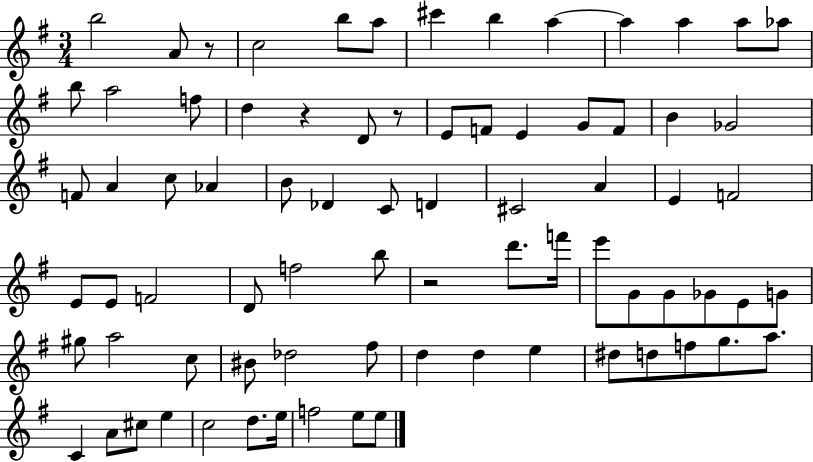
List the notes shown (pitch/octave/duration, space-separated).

B5/h A4/e R/e C5/h B5/e A5/e C#6/q B5/q A5/q A5/q A5/q A5/e Ab5/e B5/e A5/h F5/e D5/q R/q D4/e R/e E4/e F4/e E4/q G4/e F4/e B4/q Gb4/h F4/e A4/q C5/e Ab4/q B4/e Db4/q C4/e D4/q C#4/h A4/q E4/q F4/h E4/e E4/e F4/h D4/e F5/h B5/e R/h D6/e. F6/s E6/e G4/e G4/e Gb4/e E4/e G4/e G#5/e A5/h C5/e B#4/e Db5/h F#5/e D5/q D5/q E5/q D#5/e D5/e F5/e G5/e. A5/e. C4/q A4/e C#5/e E5/q C5/h D5/e. E5/s F5/h E5/e E5/e